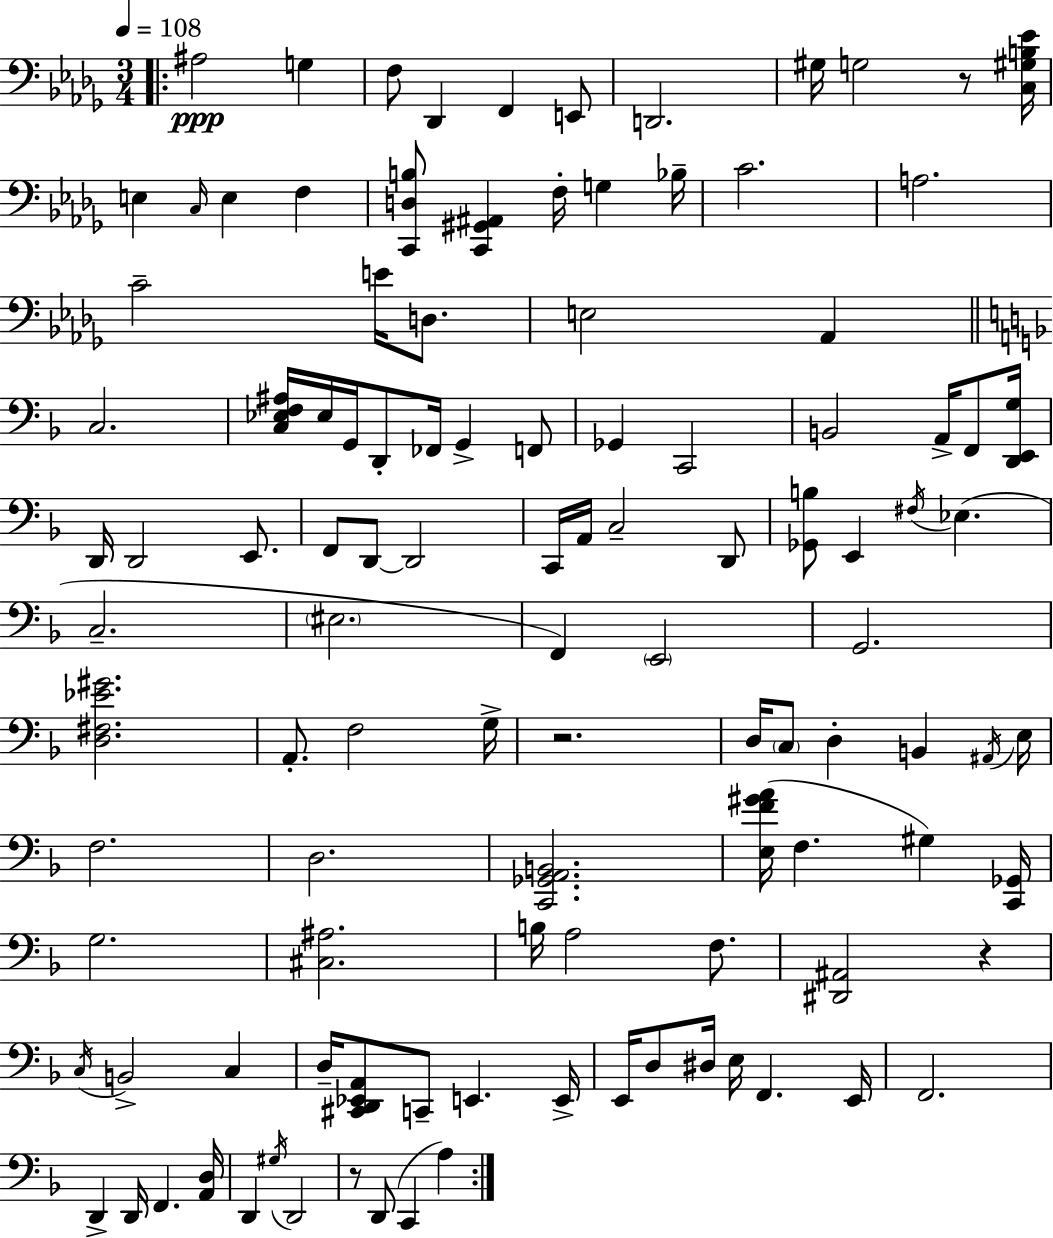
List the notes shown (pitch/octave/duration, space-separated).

A#3/h G3/q F3/e Db2/q F2/q E2/e D2/h. G#3/s G3/h R/e [C3,G#3,B3,Eb4]/s E3/q {C3/s} E3/q F3/q [C2,D3,B3]/e [C2,G#2,A#2]/q F3/s G3/q Bb3/s C4/h. A3/h. C4/h E4/s D3/e. E3/h Ab2/q C3/h. [C3,Eb3,F3,A#3]/s Eb3/s G2/s D2/e Fb2/s G2/q F2/e Gb2/q C2/h B2/h A2/s F2/e [D2,E2,G3]/s D2/s D2/h E2/e. F2/e D2/e D2/h C2/s A2/s C3/h D2/e [Gb2,B3]/e E2/q {F#3/s} Eb3/q. C3/h. E#3/h. F2/q E2/h G2/h. [D3,F#3,Eb4,G#4]/h. A2/e. F3/h G3/s R/h. D3/s C3/e D3/q B2/q {A#2/s} E3/s F3/h. D3/h. [C2,Gb2,A2,B2]/h. [E3,F4,G#4,A4]/s F3/q. G#3/q [C2,Gb2]/s G3/h. [C#3,A#3]/h. B3/s A3/h F3/e. [D#2,A#2]/h R/q {C3/s} B2/h C3/q D3/s [C#2,D2,Eb2,A2]/e C2/e E2/q. E2/s E2/s D3/e D#3/s E3/s F2/q. E2/s F2/h. D2/q D2/s F2/q. [A2,D3]/s D2/q {G#3/s} D2/h R/e D2/e C2/q A3/q